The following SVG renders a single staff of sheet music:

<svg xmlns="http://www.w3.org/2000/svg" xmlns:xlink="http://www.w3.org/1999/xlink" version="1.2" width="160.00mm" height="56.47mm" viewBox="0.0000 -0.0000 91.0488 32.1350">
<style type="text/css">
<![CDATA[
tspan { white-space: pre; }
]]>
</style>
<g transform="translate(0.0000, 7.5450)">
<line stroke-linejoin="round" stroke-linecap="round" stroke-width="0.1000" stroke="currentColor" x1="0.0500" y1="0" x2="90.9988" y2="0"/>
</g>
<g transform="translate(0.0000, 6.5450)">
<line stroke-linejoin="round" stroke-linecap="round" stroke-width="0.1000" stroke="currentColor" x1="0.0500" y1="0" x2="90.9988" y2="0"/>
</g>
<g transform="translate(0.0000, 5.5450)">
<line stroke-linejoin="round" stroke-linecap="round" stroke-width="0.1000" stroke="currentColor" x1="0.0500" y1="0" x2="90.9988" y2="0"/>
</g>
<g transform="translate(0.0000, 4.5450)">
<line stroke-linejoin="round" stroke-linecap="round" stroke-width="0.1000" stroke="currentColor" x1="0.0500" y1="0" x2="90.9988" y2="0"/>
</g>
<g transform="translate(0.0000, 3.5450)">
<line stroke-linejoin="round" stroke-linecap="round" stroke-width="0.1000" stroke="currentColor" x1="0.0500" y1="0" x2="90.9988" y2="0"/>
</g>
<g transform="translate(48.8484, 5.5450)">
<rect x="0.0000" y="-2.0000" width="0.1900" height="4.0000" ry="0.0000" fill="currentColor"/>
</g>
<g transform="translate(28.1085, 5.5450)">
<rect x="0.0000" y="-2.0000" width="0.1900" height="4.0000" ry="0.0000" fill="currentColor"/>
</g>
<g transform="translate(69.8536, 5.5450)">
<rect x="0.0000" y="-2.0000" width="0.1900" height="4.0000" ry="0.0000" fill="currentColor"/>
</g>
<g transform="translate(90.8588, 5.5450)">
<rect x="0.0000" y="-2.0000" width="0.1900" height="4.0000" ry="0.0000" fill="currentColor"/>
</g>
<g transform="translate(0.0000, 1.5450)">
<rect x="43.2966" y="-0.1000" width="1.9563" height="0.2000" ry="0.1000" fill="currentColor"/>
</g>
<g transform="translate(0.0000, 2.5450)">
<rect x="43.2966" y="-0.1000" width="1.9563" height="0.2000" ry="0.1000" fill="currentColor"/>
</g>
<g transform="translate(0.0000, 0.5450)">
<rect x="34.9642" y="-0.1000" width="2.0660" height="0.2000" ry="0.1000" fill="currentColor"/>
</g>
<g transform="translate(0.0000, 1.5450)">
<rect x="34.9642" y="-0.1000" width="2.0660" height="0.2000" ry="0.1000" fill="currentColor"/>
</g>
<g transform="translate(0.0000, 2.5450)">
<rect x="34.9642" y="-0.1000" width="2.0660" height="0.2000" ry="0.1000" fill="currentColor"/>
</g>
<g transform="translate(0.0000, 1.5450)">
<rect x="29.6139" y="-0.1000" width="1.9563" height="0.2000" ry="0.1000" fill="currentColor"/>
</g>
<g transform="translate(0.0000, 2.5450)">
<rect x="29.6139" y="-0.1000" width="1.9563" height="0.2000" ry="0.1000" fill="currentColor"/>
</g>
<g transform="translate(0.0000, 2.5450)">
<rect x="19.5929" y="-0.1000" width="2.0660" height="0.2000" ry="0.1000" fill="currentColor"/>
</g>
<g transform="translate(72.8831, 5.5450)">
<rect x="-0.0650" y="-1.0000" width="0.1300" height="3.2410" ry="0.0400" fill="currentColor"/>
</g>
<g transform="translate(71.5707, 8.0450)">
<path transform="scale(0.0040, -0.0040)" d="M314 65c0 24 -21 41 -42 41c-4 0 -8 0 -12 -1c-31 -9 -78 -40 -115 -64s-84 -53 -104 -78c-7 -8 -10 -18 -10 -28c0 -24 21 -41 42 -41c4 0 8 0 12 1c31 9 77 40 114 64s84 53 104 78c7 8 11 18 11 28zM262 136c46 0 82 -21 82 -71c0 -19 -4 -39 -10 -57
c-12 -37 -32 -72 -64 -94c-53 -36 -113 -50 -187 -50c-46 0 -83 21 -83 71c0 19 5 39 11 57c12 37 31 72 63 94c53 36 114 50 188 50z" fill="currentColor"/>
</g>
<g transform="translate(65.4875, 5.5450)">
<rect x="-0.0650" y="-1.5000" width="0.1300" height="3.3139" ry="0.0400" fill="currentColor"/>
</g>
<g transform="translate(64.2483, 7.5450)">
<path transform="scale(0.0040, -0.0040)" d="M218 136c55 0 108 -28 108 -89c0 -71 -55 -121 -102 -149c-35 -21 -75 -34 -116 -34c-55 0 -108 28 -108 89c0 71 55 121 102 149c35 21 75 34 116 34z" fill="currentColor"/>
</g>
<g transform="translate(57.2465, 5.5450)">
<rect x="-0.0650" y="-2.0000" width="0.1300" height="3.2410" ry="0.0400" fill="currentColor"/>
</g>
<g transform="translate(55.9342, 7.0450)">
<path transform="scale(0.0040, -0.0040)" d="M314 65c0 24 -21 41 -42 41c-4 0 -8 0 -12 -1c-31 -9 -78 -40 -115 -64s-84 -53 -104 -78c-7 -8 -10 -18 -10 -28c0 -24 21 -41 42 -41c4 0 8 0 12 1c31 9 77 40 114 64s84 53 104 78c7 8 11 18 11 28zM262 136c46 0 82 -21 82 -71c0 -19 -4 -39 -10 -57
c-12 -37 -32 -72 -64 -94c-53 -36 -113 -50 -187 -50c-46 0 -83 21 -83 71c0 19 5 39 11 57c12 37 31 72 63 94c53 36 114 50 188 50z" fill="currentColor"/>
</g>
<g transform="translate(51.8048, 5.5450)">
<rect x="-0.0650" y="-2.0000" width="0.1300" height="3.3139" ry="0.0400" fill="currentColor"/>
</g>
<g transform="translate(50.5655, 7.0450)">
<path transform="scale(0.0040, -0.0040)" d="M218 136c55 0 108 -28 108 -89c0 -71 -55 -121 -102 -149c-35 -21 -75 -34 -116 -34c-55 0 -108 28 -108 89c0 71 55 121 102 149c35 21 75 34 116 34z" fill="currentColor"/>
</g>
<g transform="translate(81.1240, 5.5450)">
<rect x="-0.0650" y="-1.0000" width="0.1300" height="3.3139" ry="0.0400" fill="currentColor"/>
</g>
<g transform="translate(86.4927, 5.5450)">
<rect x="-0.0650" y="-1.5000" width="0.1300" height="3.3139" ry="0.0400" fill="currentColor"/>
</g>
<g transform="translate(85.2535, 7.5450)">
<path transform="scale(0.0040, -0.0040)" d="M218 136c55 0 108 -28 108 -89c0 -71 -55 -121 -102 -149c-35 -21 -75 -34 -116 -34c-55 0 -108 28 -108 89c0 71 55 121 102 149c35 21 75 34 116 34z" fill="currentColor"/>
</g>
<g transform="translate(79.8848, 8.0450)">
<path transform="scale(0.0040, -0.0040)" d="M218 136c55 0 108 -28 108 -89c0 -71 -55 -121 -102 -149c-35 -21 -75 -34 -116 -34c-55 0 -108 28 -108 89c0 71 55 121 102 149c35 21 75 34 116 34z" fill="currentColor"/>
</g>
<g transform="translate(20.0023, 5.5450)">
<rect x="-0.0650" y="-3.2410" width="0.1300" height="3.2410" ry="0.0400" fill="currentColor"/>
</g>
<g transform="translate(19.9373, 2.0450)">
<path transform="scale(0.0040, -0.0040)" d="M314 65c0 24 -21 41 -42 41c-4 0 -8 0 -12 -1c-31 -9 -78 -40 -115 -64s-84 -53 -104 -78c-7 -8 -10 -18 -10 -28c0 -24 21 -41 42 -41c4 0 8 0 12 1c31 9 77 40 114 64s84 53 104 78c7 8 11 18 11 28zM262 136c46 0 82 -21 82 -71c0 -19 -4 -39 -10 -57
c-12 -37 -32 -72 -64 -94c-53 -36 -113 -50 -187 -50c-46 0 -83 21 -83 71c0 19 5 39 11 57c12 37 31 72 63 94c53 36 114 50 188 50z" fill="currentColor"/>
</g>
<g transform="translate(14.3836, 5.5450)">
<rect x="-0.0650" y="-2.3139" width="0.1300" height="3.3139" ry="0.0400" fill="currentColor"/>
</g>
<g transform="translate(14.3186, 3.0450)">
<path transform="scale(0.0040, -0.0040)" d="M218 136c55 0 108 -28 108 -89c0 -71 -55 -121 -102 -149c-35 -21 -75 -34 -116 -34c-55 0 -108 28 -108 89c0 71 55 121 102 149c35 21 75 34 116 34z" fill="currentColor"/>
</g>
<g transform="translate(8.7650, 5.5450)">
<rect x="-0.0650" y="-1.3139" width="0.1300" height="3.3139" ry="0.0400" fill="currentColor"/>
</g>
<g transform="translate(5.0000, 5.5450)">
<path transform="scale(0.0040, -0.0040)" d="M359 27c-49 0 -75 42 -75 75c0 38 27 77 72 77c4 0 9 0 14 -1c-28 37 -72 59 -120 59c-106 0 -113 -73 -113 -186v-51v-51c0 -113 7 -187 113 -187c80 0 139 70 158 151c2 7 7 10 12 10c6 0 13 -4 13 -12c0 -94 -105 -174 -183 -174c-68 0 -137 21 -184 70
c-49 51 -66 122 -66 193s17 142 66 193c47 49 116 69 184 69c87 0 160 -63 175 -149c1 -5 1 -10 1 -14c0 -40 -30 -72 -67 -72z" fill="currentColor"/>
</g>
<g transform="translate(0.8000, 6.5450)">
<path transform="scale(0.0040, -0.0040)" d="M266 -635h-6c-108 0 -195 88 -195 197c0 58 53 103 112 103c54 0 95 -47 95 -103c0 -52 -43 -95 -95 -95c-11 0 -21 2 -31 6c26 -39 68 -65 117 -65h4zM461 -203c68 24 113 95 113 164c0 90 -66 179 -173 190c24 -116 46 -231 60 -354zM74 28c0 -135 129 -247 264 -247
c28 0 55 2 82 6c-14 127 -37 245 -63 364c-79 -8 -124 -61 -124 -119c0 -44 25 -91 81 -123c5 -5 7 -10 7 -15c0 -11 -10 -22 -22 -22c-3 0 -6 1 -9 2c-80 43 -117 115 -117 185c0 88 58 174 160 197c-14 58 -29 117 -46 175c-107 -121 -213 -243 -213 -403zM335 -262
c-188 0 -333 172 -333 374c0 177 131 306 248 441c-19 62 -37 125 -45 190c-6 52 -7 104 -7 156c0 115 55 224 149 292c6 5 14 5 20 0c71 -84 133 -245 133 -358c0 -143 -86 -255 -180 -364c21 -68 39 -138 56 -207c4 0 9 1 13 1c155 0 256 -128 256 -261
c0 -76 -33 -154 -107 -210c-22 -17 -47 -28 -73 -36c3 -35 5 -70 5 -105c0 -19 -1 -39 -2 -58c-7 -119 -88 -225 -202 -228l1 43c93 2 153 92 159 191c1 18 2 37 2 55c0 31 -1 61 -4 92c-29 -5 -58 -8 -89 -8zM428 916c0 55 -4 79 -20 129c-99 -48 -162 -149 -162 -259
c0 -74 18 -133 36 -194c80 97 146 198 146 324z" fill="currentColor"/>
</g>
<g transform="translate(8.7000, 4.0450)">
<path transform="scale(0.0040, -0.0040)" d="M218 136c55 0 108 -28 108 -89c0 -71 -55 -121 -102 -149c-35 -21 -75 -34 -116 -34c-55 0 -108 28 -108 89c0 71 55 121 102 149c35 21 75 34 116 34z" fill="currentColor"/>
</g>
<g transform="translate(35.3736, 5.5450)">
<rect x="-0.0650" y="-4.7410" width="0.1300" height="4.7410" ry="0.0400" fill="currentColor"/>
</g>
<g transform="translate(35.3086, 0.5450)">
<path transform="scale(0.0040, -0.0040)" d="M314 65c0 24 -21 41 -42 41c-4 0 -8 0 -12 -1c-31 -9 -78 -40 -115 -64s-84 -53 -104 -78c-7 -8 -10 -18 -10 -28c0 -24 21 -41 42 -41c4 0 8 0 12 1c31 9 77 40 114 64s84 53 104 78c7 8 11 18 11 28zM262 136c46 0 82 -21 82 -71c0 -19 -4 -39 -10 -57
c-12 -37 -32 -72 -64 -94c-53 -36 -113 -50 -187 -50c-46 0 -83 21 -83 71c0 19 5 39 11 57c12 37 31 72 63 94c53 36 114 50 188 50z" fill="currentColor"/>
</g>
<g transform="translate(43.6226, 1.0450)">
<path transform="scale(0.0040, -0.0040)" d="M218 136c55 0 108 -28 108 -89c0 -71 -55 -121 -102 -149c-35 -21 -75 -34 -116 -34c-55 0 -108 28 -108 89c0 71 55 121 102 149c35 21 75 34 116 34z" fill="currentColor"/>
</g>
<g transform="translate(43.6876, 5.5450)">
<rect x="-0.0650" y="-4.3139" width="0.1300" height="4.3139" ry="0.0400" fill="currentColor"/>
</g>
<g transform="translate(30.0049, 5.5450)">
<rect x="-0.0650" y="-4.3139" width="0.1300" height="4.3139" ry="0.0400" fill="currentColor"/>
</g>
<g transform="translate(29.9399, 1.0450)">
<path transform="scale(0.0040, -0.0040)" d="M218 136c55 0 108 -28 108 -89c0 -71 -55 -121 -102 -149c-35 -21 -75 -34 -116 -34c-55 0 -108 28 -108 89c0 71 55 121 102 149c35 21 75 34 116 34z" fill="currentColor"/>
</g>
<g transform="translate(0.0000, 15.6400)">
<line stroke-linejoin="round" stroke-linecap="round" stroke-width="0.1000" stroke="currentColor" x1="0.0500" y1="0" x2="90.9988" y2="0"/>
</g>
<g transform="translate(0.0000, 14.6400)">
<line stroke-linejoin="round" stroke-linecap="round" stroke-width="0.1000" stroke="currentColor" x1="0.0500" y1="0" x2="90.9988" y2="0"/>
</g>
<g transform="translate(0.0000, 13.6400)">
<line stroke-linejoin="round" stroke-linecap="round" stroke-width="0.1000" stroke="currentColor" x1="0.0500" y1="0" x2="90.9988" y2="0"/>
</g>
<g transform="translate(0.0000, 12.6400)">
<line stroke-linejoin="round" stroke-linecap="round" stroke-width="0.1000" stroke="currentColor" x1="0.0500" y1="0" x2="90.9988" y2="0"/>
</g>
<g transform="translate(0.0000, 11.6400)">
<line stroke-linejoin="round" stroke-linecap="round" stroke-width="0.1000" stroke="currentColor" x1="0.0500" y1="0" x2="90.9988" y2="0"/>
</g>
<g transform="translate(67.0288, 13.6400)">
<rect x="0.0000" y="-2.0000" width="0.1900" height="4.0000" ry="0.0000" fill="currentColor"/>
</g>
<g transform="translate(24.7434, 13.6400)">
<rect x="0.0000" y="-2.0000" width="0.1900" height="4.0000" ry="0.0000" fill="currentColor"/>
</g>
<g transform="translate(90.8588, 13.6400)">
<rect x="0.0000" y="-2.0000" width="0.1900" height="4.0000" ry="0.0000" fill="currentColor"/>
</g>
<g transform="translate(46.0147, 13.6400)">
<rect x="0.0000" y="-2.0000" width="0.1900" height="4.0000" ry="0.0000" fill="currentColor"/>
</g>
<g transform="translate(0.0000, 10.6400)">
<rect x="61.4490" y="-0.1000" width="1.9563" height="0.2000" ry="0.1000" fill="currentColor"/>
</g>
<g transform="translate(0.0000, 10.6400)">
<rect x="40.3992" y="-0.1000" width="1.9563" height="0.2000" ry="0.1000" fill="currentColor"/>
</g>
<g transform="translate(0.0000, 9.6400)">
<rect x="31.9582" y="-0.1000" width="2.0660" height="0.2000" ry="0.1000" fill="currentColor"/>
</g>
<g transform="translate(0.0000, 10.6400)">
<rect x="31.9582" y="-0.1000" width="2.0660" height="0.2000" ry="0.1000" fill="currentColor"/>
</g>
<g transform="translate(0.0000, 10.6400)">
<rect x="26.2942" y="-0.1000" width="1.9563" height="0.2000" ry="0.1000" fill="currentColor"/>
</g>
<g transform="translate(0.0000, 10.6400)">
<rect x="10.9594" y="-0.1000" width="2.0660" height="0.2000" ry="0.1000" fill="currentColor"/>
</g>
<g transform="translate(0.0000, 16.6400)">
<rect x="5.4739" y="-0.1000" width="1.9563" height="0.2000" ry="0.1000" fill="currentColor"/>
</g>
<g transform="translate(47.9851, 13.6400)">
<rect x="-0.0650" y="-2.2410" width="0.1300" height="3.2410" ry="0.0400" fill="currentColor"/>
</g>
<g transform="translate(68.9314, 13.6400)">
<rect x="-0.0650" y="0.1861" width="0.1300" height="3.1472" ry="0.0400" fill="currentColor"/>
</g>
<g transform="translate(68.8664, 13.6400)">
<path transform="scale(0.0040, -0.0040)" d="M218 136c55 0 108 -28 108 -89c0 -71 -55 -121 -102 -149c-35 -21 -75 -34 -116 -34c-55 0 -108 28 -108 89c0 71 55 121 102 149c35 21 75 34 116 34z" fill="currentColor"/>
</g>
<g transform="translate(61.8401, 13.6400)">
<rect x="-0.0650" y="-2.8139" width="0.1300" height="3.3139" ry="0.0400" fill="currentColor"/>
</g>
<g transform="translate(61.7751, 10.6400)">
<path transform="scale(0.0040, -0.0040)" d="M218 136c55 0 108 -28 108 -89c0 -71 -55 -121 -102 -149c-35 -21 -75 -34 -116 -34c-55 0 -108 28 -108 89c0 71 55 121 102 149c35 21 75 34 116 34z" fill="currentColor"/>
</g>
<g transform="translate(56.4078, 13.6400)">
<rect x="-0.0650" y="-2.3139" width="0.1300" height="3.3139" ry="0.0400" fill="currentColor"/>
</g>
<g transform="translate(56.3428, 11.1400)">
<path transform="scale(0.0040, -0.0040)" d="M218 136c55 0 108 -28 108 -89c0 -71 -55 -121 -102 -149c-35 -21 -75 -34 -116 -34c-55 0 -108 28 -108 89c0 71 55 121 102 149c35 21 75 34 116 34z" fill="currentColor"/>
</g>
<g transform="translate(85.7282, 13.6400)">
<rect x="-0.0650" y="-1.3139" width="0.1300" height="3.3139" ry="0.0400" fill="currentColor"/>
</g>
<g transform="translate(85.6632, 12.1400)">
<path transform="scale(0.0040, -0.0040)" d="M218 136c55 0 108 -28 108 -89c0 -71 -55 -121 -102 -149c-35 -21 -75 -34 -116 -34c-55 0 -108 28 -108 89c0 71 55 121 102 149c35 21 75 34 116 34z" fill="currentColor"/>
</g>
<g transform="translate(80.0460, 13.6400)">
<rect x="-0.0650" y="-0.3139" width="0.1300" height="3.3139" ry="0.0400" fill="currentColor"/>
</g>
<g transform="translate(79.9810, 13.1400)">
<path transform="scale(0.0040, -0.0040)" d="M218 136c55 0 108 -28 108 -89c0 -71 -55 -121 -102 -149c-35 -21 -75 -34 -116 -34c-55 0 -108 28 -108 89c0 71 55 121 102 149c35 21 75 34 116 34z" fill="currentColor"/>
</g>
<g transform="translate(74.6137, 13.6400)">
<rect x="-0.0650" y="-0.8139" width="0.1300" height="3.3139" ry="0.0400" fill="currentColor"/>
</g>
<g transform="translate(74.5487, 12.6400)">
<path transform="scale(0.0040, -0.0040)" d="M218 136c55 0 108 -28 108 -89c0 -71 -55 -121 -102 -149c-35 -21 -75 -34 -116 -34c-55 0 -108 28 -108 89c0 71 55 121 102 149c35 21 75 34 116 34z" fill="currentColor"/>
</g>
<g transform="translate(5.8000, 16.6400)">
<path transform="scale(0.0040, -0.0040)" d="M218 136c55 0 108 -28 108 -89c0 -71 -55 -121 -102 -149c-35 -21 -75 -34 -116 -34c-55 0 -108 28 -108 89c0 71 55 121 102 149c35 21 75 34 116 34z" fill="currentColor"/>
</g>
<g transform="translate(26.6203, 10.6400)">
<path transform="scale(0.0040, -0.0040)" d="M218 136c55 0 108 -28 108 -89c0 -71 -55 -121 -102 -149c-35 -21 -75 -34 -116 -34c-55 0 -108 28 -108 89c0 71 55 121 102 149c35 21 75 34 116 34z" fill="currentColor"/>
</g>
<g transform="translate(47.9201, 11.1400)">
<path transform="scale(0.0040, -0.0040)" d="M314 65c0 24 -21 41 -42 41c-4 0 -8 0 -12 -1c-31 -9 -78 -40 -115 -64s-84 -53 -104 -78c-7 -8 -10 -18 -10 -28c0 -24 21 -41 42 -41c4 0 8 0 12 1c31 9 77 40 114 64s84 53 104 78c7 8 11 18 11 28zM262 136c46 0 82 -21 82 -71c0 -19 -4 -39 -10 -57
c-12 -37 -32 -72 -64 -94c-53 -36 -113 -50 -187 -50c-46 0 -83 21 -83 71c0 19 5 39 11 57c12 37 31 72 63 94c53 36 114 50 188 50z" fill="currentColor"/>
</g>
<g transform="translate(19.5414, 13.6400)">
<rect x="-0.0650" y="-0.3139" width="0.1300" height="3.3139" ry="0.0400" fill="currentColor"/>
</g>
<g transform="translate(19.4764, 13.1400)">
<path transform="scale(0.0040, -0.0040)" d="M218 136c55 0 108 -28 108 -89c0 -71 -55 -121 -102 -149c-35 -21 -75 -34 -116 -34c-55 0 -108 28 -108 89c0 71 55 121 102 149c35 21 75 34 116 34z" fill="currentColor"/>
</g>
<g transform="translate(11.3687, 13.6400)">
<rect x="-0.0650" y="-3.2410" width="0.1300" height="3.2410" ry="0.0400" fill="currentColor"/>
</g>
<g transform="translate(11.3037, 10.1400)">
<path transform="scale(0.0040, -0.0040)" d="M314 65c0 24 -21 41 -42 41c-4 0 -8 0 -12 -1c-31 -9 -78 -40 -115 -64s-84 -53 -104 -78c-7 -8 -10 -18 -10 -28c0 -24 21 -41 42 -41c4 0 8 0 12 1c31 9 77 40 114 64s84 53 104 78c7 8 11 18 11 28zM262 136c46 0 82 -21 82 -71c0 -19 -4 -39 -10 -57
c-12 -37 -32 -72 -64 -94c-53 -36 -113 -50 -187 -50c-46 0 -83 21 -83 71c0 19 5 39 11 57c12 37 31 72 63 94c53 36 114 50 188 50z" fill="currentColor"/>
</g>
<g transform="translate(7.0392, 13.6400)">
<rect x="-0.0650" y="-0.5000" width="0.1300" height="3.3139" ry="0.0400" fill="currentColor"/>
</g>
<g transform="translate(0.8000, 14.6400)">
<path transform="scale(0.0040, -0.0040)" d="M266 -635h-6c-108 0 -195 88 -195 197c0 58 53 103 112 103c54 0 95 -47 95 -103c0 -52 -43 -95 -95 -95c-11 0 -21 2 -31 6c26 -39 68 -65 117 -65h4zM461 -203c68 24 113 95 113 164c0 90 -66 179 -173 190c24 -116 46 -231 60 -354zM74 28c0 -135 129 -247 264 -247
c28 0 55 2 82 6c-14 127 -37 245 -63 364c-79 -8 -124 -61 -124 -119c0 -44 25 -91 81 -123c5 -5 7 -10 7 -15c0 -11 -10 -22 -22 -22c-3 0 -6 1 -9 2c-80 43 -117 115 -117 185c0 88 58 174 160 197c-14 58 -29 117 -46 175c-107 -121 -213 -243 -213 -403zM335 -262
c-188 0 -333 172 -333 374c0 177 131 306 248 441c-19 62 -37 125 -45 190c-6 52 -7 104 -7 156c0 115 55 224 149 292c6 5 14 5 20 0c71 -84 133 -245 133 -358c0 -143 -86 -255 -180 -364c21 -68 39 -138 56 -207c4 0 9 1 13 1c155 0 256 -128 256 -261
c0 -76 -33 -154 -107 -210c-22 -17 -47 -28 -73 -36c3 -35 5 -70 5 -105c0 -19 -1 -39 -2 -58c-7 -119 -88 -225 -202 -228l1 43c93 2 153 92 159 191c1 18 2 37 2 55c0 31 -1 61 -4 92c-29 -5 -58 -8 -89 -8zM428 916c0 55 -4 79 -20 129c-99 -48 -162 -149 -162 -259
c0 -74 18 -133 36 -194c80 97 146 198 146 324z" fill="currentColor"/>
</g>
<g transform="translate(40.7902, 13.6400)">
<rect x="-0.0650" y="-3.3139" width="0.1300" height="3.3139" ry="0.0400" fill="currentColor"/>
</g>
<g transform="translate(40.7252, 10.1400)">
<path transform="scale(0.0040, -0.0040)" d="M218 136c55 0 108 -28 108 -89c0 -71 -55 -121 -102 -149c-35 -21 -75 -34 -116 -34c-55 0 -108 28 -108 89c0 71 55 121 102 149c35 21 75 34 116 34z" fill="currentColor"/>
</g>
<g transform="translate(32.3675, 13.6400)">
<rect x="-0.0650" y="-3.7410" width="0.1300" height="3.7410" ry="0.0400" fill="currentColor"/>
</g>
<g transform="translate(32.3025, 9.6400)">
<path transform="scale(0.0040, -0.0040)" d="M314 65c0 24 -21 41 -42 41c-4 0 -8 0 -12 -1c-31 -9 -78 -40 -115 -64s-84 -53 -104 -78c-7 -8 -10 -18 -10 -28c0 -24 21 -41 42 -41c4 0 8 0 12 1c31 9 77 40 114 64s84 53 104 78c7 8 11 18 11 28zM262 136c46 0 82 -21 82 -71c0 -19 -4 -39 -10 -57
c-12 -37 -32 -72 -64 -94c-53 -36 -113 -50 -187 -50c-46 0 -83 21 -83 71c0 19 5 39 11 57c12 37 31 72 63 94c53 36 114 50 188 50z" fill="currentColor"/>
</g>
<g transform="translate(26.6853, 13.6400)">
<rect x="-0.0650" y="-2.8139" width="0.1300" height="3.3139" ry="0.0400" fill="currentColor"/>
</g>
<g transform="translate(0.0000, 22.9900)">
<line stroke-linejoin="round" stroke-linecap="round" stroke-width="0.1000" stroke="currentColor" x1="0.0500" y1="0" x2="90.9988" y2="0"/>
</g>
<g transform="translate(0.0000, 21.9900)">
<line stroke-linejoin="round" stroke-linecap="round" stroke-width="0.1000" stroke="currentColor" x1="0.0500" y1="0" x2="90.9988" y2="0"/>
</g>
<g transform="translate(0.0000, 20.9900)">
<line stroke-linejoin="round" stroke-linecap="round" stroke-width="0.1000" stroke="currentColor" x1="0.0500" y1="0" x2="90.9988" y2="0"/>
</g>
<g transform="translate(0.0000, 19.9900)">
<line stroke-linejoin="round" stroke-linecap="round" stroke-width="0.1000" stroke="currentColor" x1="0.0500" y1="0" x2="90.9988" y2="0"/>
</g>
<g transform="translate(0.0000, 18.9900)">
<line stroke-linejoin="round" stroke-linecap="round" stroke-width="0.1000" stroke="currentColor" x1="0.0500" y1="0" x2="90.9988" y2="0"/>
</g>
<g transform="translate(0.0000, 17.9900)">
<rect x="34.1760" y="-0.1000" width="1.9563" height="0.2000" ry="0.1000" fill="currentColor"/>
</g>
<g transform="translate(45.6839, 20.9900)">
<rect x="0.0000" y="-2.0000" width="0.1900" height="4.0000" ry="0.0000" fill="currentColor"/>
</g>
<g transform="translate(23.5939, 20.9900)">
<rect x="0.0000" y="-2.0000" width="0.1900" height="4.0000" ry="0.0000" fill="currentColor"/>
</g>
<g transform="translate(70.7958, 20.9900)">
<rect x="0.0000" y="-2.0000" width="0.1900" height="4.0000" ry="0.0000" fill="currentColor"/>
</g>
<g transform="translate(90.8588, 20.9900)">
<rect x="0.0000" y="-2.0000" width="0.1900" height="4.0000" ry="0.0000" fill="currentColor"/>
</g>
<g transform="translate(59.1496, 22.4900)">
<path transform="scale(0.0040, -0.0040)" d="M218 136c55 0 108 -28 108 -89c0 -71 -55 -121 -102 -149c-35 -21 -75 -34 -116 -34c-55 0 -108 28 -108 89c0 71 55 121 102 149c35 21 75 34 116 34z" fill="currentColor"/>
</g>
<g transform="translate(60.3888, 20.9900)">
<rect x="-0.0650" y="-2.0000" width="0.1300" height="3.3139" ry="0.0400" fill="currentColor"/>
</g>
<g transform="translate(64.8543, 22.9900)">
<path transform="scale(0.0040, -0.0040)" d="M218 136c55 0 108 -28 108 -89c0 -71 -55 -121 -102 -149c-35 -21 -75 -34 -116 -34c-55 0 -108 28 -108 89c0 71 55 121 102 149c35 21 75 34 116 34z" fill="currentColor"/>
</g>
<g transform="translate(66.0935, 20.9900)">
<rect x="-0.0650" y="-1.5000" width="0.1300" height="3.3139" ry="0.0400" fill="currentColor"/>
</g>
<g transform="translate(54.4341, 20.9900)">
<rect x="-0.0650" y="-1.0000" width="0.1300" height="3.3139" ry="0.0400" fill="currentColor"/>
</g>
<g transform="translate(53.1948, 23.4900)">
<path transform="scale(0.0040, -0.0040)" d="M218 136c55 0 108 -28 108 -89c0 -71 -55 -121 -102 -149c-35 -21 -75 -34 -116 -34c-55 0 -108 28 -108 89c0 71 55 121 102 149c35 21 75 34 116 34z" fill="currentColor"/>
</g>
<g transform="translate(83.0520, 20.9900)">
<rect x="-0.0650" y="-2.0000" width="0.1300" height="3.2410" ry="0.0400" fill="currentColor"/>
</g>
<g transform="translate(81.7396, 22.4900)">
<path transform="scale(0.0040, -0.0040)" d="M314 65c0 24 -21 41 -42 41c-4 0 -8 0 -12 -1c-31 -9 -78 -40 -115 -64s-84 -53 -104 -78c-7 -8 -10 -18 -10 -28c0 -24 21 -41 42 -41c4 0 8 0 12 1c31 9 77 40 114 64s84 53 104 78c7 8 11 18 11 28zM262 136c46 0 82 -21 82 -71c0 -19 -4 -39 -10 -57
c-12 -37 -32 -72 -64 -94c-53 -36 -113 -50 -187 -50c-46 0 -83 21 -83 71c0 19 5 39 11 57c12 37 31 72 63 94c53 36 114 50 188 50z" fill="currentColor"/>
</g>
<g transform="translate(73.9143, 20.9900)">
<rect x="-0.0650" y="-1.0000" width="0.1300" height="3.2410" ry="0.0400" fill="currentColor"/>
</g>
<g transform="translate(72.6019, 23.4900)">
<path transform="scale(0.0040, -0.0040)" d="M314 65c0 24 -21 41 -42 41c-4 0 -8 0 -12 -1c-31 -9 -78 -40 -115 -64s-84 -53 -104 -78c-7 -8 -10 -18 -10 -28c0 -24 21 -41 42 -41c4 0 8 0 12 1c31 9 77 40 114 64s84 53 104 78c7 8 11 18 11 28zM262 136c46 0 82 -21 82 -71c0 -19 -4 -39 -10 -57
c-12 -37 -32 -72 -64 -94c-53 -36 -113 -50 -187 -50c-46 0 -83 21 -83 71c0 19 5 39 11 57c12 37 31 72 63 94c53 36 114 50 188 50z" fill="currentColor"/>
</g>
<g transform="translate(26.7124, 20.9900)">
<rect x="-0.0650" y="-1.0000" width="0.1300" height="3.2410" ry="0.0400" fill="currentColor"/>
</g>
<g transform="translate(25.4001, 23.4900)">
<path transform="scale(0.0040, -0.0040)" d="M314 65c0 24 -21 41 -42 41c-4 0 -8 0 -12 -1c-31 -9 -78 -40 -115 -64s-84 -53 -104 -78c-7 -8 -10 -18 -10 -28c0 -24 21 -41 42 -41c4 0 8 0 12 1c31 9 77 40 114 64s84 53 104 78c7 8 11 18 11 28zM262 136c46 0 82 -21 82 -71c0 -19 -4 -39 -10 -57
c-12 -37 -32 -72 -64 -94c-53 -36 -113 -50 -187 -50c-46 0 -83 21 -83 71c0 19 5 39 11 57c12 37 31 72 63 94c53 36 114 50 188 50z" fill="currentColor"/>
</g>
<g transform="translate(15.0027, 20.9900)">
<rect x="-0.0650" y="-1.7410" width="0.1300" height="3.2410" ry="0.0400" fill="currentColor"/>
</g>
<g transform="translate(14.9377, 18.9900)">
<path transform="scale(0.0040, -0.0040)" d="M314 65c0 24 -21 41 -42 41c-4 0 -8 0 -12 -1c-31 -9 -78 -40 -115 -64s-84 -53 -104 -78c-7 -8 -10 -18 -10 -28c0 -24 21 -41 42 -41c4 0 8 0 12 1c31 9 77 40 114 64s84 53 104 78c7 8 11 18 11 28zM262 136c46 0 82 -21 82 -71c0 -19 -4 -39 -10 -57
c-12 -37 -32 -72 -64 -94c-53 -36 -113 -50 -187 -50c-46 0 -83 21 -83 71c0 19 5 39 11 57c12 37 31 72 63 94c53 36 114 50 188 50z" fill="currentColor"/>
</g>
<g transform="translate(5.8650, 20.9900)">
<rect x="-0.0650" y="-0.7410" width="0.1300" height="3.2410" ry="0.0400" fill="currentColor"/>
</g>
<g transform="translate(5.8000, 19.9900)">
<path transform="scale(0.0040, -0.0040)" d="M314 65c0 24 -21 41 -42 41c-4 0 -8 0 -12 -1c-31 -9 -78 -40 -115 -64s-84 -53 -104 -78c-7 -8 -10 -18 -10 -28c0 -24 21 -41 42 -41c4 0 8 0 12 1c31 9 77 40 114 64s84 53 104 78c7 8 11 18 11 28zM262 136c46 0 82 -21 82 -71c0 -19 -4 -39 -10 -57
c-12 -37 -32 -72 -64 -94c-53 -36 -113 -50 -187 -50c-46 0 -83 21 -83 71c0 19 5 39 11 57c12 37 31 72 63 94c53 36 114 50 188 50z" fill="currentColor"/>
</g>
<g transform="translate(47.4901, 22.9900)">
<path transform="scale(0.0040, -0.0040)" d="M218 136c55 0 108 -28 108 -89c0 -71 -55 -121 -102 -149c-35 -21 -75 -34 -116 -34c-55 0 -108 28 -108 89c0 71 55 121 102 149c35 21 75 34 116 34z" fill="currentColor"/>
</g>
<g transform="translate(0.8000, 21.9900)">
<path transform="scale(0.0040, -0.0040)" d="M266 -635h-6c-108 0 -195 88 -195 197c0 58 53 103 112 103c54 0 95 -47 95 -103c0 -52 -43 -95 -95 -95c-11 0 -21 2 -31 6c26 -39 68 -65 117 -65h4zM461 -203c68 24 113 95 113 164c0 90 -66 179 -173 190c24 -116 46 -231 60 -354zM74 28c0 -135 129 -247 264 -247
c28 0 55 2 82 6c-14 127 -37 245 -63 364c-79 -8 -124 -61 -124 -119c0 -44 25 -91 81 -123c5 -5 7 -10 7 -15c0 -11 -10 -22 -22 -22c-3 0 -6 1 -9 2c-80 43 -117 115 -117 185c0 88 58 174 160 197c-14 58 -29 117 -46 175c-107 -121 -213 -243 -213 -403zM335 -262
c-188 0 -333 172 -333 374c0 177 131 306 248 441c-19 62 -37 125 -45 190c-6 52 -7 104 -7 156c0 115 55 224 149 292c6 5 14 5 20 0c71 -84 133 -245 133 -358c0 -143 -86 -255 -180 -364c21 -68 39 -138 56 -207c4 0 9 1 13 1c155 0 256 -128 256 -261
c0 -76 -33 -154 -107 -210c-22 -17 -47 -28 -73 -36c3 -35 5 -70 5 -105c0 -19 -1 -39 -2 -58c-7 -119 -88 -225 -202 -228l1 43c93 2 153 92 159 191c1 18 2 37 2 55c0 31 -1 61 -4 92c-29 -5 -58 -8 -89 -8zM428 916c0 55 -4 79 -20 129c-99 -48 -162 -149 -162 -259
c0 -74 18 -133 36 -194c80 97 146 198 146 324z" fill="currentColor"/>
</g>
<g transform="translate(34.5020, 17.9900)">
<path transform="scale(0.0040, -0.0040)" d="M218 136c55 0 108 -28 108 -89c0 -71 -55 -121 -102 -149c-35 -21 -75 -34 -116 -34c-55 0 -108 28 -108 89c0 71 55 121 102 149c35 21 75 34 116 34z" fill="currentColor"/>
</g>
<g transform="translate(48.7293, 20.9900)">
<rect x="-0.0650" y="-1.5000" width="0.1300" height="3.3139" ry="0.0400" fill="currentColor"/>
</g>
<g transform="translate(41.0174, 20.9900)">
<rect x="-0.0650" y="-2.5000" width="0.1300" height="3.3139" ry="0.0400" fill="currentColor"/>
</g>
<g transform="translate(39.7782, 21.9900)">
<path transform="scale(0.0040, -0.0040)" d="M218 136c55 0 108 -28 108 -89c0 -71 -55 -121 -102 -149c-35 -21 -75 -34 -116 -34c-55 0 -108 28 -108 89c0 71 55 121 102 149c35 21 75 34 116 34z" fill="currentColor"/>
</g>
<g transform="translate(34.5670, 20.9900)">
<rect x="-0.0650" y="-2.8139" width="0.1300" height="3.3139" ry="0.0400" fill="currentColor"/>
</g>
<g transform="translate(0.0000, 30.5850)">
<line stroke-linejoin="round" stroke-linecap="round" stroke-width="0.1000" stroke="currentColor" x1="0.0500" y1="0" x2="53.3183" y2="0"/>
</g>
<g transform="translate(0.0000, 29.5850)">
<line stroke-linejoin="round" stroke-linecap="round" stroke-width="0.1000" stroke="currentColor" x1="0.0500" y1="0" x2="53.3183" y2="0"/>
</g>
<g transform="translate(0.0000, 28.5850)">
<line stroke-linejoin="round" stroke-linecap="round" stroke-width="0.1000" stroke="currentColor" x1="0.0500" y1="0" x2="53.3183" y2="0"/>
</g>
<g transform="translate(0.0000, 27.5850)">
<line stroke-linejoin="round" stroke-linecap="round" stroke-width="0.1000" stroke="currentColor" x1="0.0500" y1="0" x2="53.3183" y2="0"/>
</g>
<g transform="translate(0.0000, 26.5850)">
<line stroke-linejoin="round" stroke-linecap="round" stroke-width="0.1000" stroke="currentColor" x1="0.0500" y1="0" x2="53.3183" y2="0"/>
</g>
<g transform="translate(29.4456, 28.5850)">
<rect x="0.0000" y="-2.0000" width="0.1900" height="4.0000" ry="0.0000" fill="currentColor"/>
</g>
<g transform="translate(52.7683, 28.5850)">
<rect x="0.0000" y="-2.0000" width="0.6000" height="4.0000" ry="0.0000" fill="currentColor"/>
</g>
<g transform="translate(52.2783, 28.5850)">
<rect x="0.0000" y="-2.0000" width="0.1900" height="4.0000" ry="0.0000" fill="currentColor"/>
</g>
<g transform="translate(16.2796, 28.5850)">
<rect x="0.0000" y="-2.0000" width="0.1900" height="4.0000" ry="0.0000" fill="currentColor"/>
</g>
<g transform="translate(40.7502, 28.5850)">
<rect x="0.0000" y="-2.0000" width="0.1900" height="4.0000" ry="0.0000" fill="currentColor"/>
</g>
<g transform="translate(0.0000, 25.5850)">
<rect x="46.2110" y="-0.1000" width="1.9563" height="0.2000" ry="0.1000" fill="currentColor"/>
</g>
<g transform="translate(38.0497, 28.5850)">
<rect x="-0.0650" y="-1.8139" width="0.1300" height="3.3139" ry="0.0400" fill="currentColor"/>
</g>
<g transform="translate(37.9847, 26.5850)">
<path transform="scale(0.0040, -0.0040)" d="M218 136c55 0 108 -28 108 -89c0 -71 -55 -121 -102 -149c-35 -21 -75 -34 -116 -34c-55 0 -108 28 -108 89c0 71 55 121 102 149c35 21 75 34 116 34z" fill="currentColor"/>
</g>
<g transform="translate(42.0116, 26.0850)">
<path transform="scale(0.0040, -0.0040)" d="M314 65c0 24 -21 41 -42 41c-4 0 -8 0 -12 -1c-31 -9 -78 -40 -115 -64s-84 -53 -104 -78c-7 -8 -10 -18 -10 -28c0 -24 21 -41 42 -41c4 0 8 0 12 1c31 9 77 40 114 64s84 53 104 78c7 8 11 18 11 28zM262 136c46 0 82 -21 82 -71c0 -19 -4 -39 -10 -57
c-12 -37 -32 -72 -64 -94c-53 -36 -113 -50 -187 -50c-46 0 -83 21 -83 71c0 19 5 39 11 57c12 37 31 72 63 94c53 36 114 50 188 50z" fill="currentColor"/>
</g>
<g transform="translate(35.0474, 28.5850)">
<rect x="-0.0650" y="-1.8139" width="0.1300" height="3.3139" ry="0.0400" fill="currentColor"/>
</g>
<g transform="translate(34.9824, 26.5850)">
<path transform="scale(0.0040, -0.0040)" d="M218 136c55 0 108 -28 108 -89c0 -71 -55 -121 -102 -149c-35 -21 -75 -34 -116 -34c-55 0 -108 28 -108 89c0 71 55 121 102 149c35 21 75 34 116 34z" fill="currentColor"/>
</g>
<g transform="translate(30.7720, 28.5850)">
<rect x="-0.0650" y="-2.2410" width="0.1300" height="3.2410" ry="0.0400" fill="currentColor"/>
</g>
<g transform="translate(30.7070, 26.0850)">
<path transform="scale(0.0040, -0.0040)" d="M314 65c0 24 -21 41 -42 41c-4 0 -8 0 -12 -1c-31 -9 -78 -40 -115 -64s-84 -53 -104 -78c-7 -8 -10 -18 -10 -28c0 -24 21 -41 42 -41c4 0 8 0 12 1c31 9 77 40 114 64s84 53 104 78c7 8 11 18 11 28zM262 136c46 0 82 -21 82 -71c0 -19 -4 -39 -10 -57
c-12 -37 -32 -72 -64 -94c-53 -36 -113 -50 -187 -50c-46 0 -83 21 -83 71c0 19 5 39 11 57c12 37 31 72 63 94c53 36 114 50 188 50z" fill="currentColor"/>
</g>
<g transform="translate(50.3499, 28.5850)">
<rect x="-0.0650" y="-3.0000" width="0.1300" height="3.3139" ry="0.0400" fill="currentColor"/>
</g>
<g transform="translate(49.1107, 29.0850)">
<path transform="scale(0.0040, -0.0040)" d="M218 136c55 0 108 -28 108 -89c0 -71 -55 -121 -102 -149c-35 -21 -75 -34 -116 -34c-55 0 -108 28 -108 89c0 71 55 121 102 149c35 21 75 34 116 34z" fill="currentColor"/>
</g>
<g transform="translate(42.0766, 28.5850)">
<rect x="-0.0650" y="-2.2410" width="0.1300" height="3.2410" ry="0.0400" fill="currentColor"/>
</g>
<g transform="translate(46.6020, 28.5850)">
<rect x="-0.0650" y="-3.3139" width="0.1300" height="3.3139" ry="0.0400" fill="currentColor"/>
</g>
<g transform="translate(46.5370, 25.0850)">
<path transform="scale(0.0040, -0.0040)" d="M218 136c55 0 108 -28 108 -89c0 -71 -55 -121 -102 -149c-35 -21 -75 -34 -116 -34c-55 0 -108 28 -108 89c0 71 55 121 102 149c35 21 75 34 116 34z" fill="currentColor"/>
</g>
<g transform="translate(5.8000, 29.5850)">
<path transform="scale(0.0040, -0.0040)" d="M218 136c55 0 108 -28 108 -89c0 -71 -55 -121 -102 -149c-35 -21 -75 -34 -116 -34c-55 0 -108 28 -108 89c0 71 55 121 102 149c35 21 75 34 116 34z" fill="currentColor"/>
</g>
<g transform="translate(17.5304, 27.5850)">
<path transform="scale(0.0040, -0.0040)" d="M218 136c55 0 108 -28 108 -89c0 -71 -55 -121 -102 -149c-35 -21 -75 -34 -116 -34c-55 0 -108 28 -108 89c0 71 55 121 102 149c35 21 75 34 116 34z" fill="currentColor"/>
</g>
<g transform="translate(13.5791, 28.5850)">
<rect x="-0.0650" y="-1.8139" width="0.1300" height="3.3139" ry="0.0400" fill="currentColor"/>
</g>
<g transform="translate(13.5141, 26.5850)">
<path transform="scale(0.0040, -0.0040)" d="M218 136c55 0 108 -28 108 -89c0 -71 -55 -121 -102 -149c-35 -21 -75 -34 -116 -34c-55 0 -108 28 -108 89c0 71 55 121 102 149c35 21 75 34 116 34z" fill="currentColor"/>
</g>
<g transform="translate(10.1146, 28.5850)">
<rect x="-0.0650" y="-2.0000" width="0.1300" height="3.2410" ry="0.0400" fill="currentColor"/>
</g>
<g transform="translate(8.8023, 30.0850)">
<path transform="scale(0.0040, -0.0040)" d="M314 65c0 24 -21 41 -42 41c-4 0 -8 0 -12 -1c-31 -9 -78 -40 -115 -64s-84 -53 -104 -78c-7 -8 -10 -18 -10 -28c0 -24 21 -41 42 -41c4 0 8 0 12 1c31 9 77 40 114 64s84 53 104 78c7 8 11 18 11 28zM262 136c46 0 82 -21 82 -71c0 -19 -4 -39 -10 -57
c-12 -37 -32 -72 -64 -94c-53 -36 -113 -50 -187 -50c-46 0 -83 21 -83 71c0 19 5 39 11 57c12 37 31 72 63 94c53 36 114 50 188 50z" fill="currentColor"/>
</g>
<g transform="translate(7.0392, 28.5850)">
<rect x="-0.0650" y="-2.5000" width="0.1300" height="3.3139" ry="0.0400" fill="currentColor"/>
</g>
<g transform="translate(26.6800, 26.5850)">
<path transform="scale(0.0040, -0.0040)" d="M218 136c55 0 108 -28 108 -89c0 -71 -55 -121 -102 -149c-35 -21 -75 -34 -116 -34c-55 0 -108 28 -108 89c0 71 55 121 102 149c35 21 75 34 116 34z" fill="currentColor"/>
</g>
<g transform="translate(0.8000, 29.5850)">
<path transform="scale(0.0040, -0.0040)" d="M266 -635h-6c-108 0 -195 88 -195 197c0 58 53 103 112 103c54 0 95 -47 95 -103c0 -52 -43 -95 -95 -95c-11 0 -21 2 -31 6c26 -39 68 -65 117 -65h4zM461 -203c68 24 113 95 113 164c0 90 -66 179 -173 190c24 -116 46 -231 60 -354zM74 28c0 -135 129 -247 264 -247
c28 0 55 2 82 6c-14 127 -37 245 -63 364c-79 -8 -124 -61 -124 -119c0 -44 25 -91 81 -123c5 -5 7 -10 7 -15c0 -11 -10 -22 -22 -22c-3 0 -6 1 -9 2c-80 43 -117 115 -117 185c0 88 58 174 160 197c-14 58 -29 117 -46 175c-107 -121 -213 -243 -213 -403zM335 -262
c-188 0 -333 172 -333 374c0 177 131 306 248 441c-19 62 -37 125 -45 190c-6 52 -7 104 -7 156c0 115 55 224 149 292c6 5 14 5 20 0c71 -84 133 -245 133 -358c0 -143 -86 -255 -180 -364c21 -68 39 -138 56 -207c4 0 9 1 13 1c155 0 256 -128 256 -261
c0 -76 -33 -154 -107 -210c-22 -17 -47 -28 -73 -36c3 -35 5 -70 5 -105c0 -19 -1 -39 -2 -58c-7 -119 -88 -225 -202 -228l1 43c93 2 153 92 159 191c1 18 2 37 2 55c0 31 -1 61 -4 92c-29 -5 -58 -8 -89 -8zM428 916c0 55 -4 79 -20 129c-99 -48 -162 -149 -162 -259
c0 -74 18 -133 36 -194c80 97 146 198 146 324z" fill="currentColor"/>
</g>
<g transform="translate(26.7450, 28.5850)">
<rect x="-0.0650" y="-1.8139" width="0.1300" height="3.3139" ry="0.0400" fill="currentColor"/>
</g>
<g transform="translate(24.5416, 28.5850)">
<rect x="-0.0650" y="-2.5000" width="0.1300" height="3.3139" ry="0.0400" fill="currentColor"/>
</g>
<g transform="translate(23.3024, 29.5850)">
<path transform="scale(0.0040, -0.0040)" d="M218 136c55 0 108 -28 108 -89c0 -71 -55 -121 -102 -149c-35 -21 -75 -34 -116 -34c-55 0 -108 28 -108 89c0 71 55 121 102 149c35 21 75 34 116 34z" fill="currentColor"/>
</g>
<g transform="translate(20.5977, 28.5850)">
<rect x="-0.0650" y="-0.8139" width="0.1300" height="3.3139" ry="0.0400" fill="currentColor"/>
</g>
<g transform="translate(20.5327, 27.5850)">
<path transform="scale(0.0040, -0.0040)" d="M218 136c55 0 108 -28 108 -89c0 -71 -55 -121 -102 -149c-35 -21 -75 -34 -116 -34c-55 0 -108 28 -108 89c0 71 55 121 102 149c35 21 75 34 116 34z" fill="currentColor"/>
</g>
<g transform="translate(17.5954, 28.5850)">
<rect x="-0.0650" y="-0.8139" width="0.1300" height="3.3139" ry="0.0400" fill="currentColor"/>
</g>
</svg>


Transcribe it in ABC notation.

X:1
T:
M:C
L:1/8
K:C
e2 g2 b4 | d'2 e'4 d'2 | F2 F4 E2 | D4 D2 E2 |
C2 b4 c2 | a2 c'4 b2 | g4 g2 a2 | B2 d2 c2 e2 |
d4 f4 | D4 a2 G2 | E2 D2 F2 E2 | D4 F4 |
G2 F4 f2 | d2 d2 G2 f2 | g4 f2 f2 | g4 b2 A2 |]